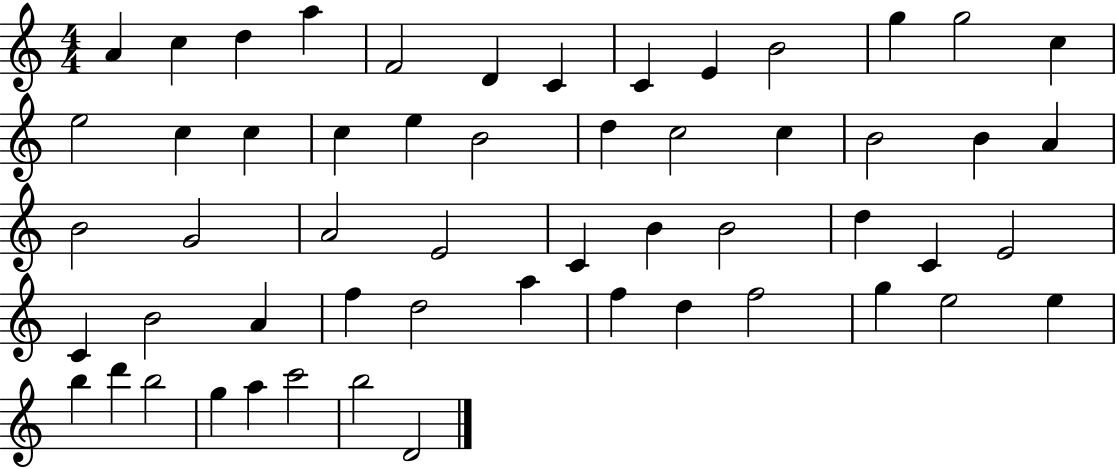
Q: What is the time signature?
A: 4/4